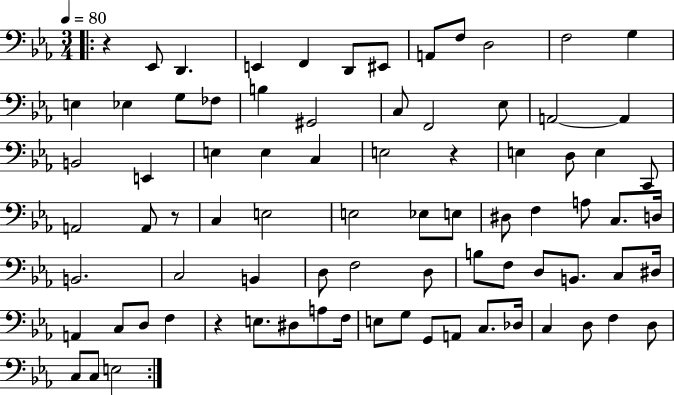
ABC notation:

X:1
T:
M:3/4
L:1/8
Q:1/4=80
K:Eb clef=bass
|: z2 E,, D,,3 | =E,,2 F,,2 D,, ^E,, | =A,, F, D,4 | F,4 G,2 |
=E,2 _E,2 G, _F, | =B,2 ^G,,4 | C, F,,4 E, | =A,,4- =A,,2 |
=B,,4 =E,,2 | =E,2 =E,2 C,2 | =E,4 z2 | =E,2 D, =E,2 C,, |
=A,,4 =A,, z | C,2 =E,4 | =E,4 _E, =E, | ^D, F,2 =A, C,3/2 =D,/2 |
=B,,6 | C,4 =B,,2 | D, F,4 D, | =B, F, D, =B,,3/2 C, ^D,/2 |
=A,,2 C, D, F,2 | z2 =E,3/2 ^D, =A, F,/2 | =E, G, G,, =A,, C,3/2 _D,/2 | C,2 D, F,2 D, |
C, C, =E,4 :|